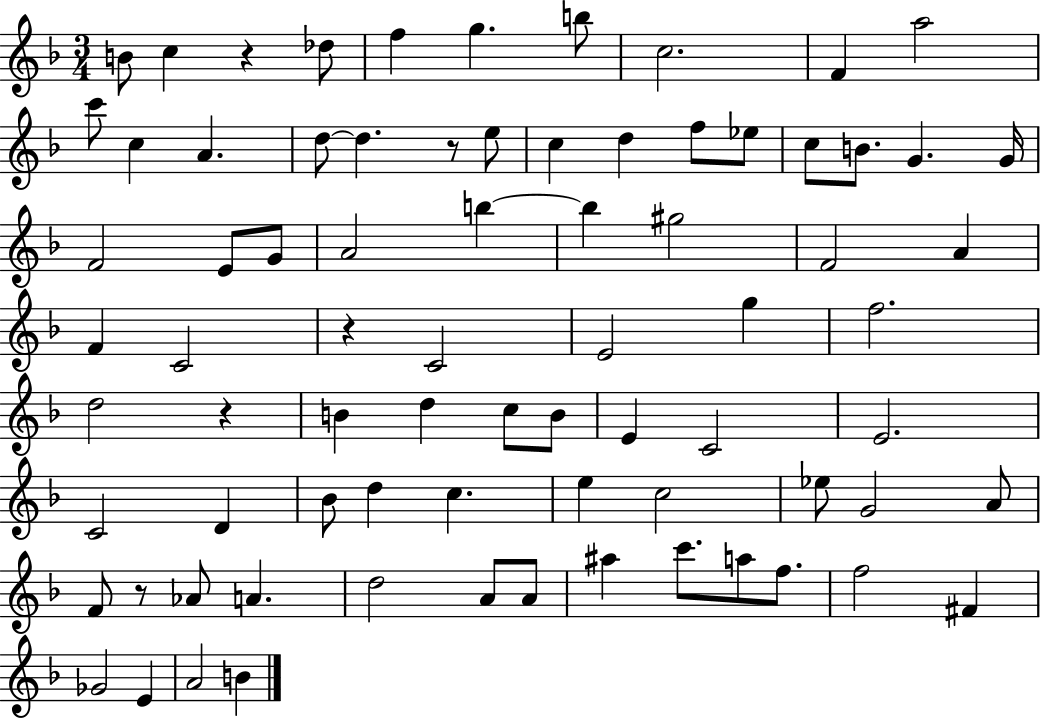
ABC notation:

X:1
T:
M:3/4
L:1/8
K:F
=B c2 z2 _d | f2 g3 =b | c6 | F2 a4 |
c' c2 A3 | d- d3 z e | c2 d2 f _e | c =B3/2 G3 G/2 |
F4 E G | A4 =b2- | =b2 ^g4 | F4 A2 |
F2 C4 | z2 C4 | E4 g2 | f6 |
d4 z2 | =B2 d2 c =B | E2 C4 | E6 |
C4 D2 | B d2 c3 | e2 c4 | _e G4 A |
F z _A =A3 | d4 A A | ^a2 c'3/2 =a f3/2 | f4 ^F2 |
_G4 E2 | A4 =B2 |]